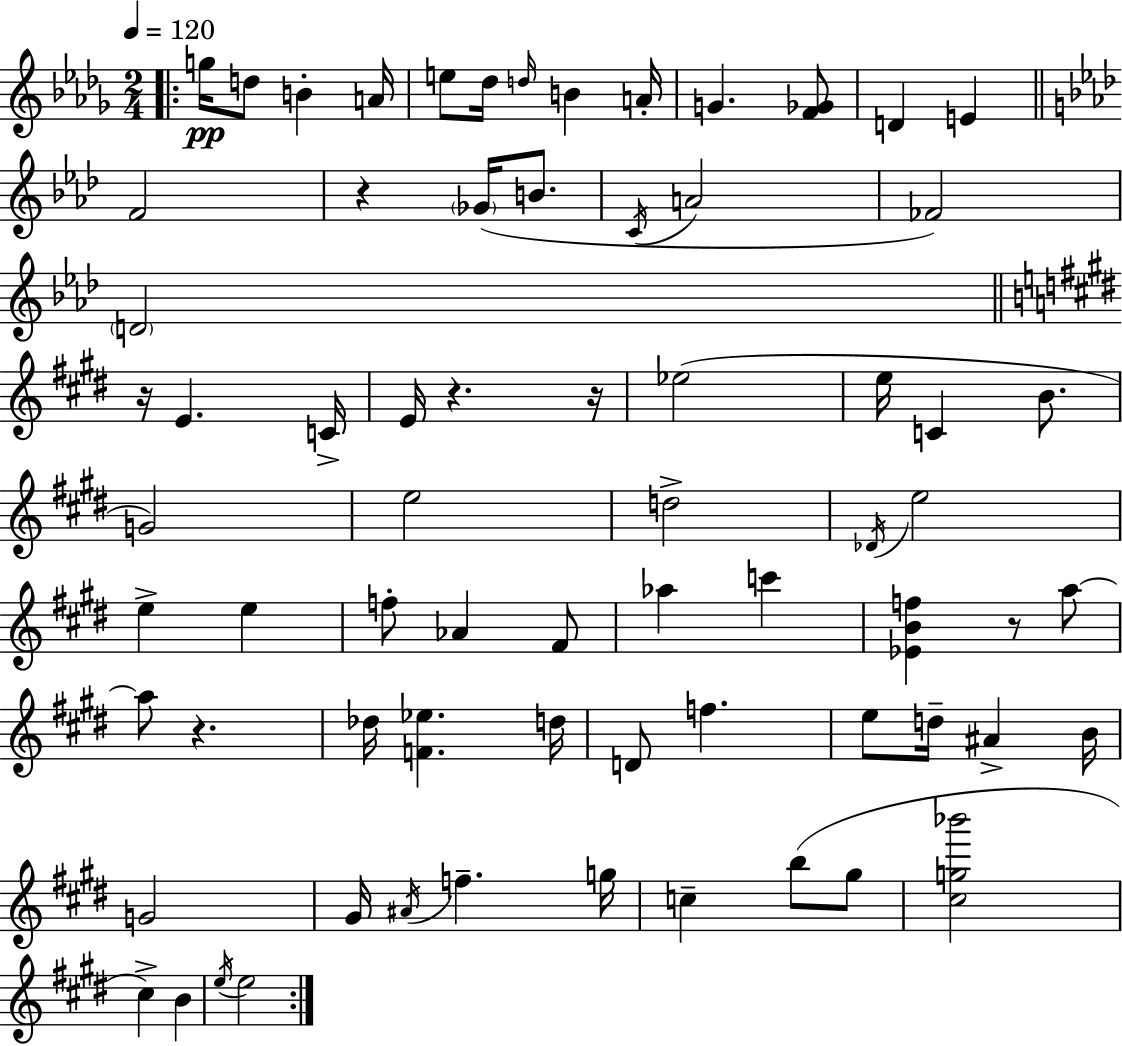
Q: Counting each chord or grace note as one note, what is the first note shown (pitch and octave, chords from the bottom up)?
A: G5